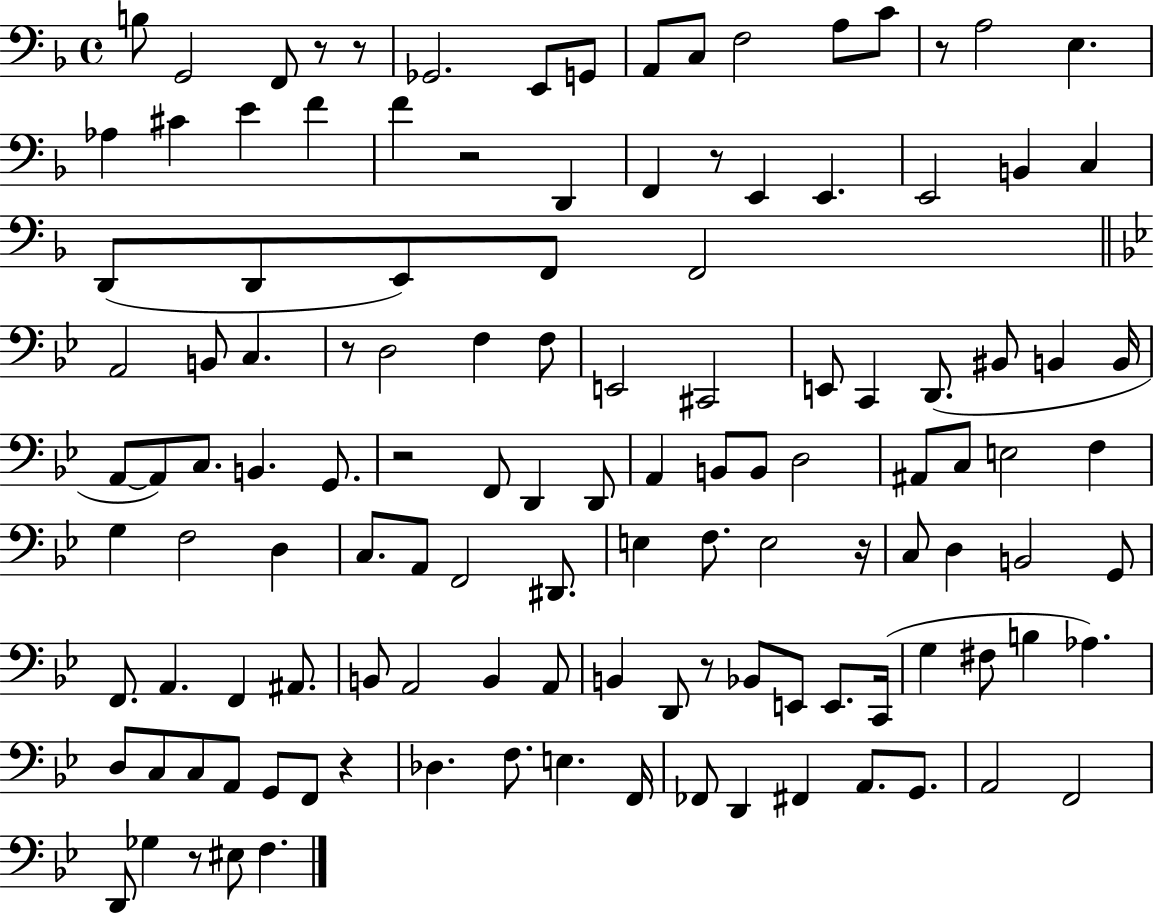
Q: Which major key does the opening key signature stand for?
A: F major